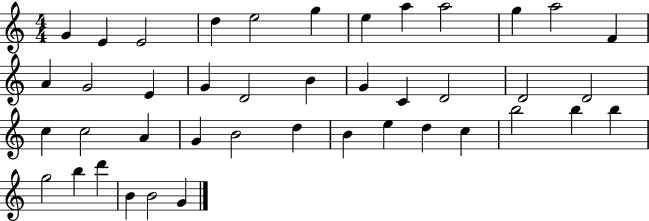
{
  \clef treble
  \numericTimeSignature
  \time 4/4
  \key c \major
  g'4 e'4 e'2 | d''4 e''2 g''4 | e''4 a''4 a''2 | g''4 a''2 f'4 | \break a'4 g'2 e'4 | g'4 d'2 b'4 | g'4 c'4 d'2 | d'2 d'2 | \break c''4 c''2 a'4 | g'4 b'2 d''4 | b'4 e''4 d''4 c''4 | b''2 b''4 b''4 | \break g''2 b''4 d'''4 | b'4 b'2 g'4 | \bar "|."
}